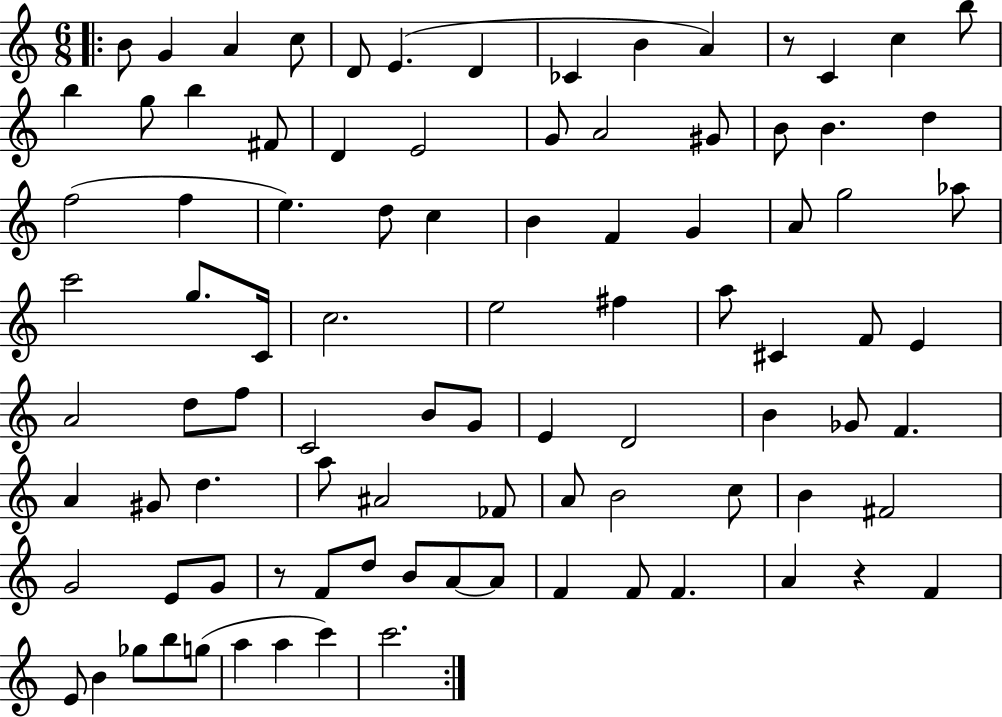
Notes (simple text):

B4/e G4/q A4/q C5/e D4/e E4/q. D4/q Cb4/q B4/q A4/q R/e C4/q C5/q B5/e B5/q G5/e B5/q F#4/e D4/q E4/h G4/e A4/h G#4/e B4/e B4/q. D5/q F5/h F5/q E5/q. D5/e C5/q B4/q F4/q G4/q A4/e G5/h Ab5/e C6/h G5/e. C4/s C5/h. E5/h F#5/q A5/e C#4/q F4/e E4/q A4/h D5/e F5/e C4/h B4/e G4/e E4/q D4/h B4/q Gb4/e F4/q. A4/q G#4/e D5/q. A5/e A#4/h Fb4/e A4/e B4/h C5/e B4/q F#4/h G4/h E4/e G4/e R/e F4/e D5/e B4/e A4/e A4/e F4/q F4/e F4/q. A4/q R/q F4/q E4/e B4/q Gb5/e B5/e G5/e A5/q A5/q C6/q C6/h.